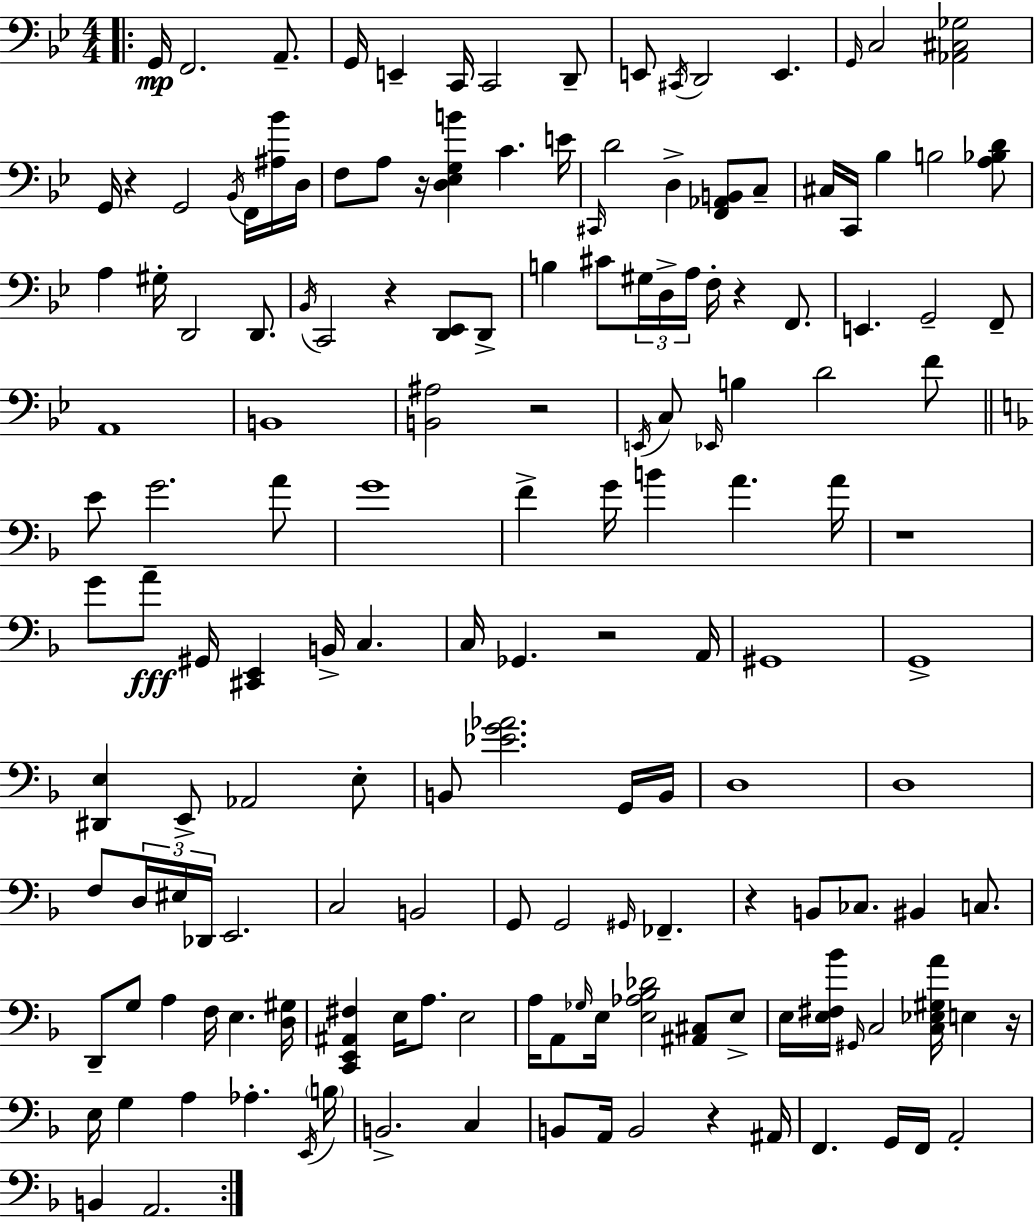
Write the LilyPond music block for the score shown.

{
  \clef bass
  \numericTimeSignature
  \time 4/4
  \key bes \major
  \repeat volta 2 { \bar ".|:" g,16\mp f,2. a,8.-- | g,16 e,4-- c,16 c,2 d,8-- | e,8 \acciaccatura { cis,16 } d,2 e,4. | \grace { g,16 } c2 <aes, cis ges>2 | \break g,16 r4 g,2 \acciaccatura { bes,16 } f,16 <ais bes'>16 d16 | f8 a8 r16 <d ees g b'>4 c'4. e'16 | \grace { cis,16 } d'2 d4-> <f, aes, b,>8 c8-- | cis16 c,16 bes4 b2 <a bes d'>8 | \break a4 gis16-. d,2 d,8. | \acciaccatura { bes,16 } c,2 r4 <d, ees,>8 d,8-> | b4 cis'8 \tuplet 3/2 { gis16 d16-> a16 } f16-. r4 f,8. | e,4. g,2-- f,8-- | \break a,1 | b,1 | <b, ais>2 r2 | \acciaccatura { e,16 } c8 \grace { ees,16 } b4 d'2 f'8 | \break \bar "||" \break \key f \major e'8 g'2. a'8 | g'1 | f'4-> g'16 b'4 a'4. a'16 | r1 | \break g'8 a'8--\fff gis,16 <cis, e,>4 b,16-> c4. | c16 ges,4. r2 a,16 | gis,1 | g,1-> | \break <dis, e>4 e,8-> aes,2 e8-. | b,8 <ees' g' aes'>2. g,16 b,16 | d1 | d1 | \break f8 \tuplet 3/2 { d16 eis16 des,16 } e,2. | c2 b,2 | g,8 g,2 \grace { gis,16 } fes,4.-- | r4 b,8 ces8. bis,4 c8. | \break d,8-- g8 a4 f16 e4. <d gis>16 | <c, e, ais, fis>4 e16 a8. e2 | a16 a,8 \grace { ges16 } e16 <e aes bes des'>2 <ais, cis>8 e8-> | e16 <e fis bes'>16 \grace { gis,16 } c2 <c ees gis a'>16 e4 r16 | \break e16 g4 a4 aes4.-. \acciaccatura { e,16 } \parenthesize b16 | b,2.-> c4 | b,8 a,16 b,2 r4 ais,16 | f,4. g,16 f,16 a,2-. | \break b,4 a,2. | }
}